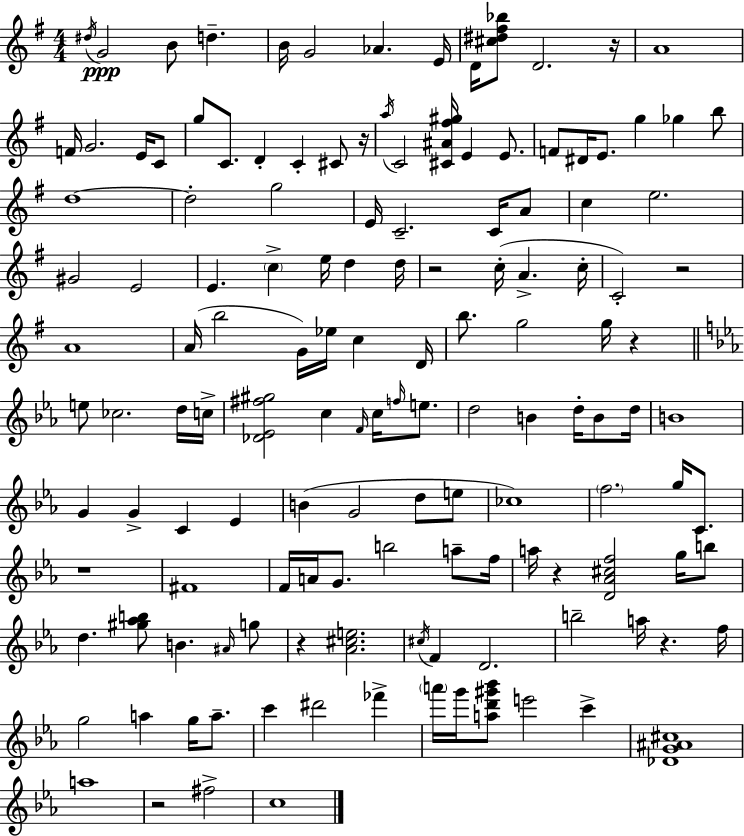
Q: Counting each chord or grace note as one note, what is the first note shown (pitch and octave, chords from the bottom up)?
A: D#5